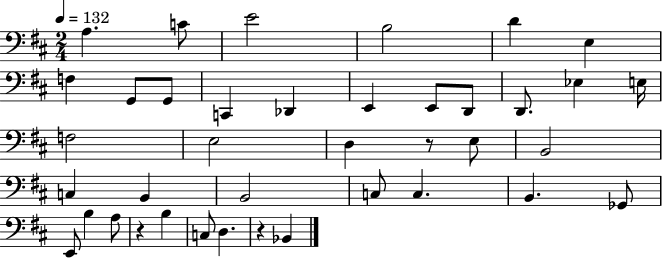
A3/q. C4/e E4/h B3/h D4/q E3/q F3/q G2/e G2/e C2/q Db2/q E2/q E2/e D2/e D2/e. Eb3/q E3/s F3/h E3/h D3/q R/e E3/e B2/h C3/q B2/q B2/h C3/e C3/q. B2/q. Gb2/e E2/e B3/q A3/e R/q B3/q C3/e D3/q. R/q Bb2/q